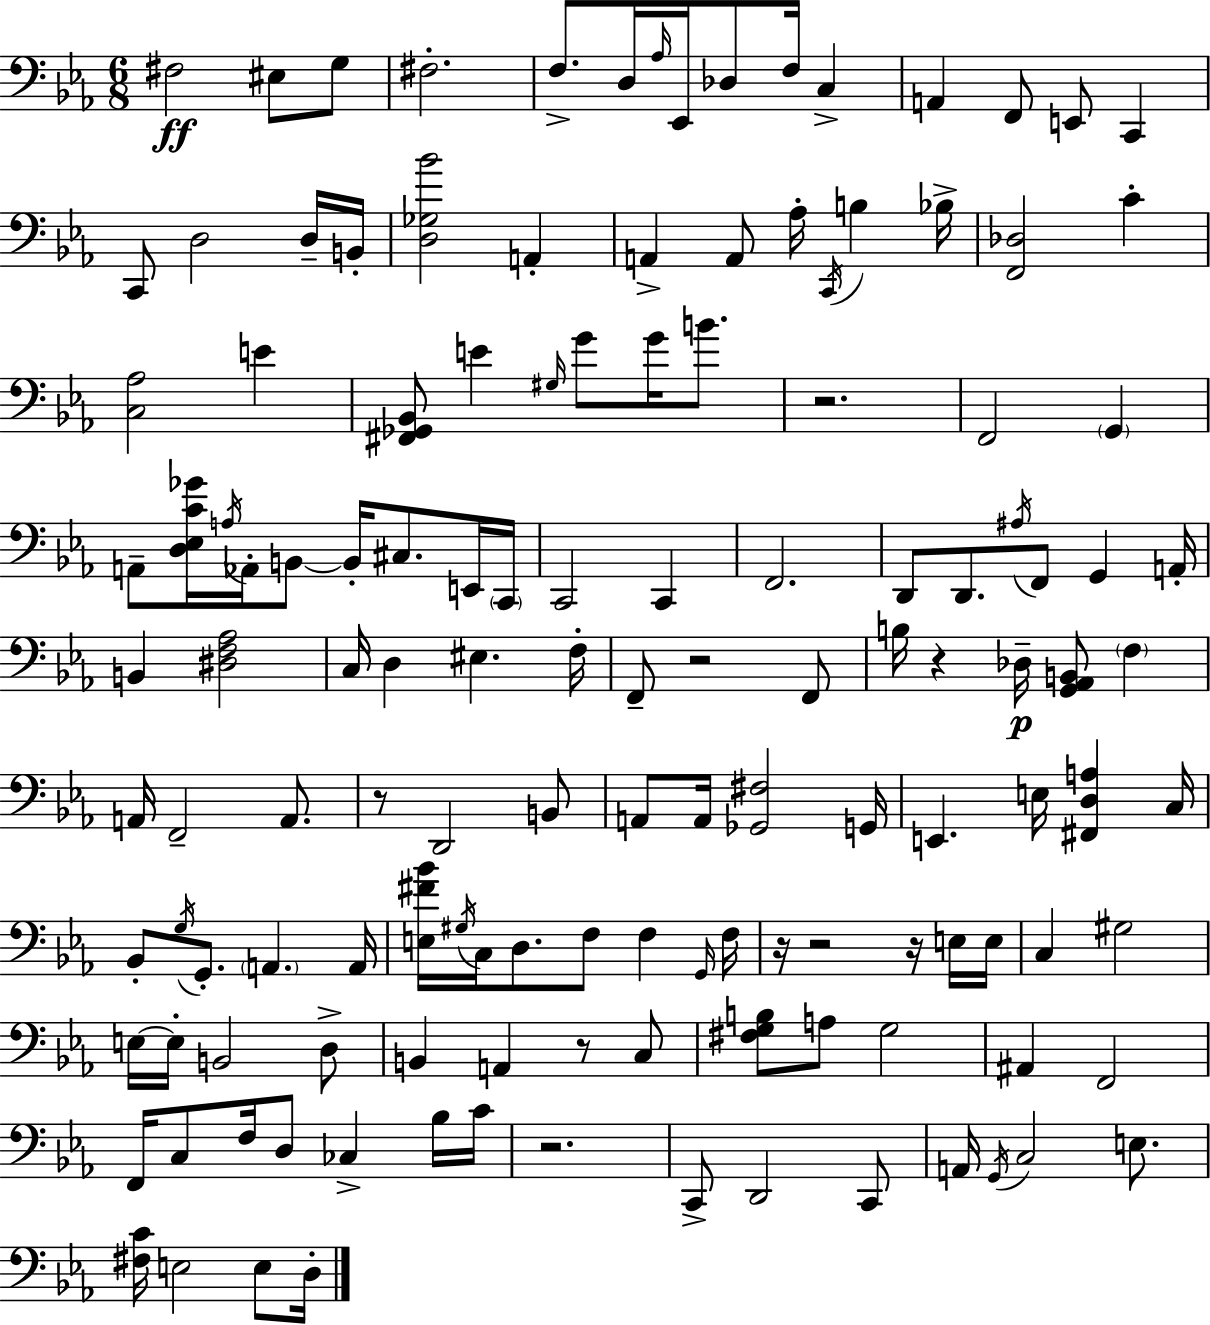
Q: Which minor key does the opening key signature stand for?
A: C minor